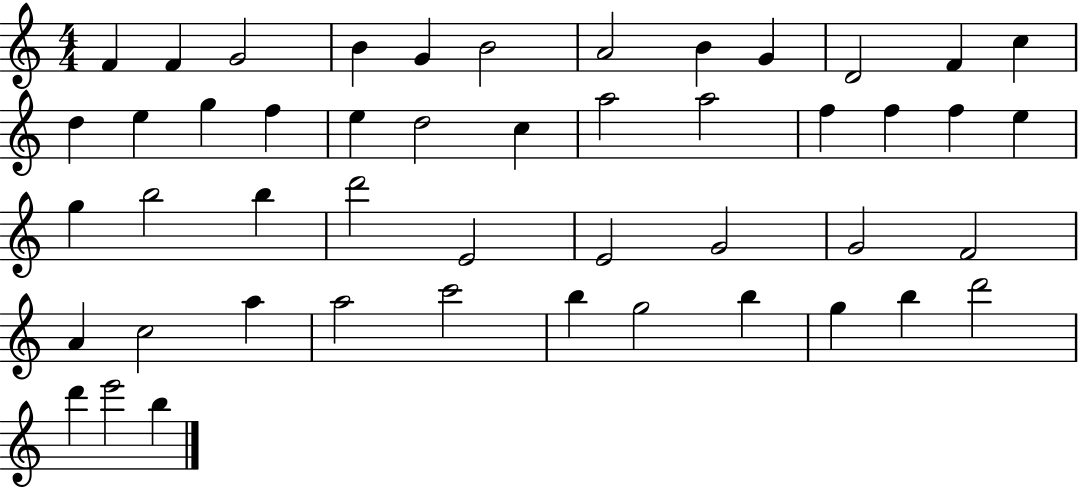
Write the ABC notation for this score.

X:1
T:
M:4/4
L:1/8
K:C
F2 F2 G4 | B2 G2 B4 | A4 B2 G2 | D4 F2 c2 |
d2 e2 g2 f2 | e2 d4 c2 | a4 a4 | f2 f2 f2 e2 |
g2 b4 b2 | d'4 E4 | E4 G4 | G4 F4 |
A2 c4 a2 | a4 c'4 | b2 g4 b2 | g2 b2 d'4 |
d'2 e'4 b2 |]